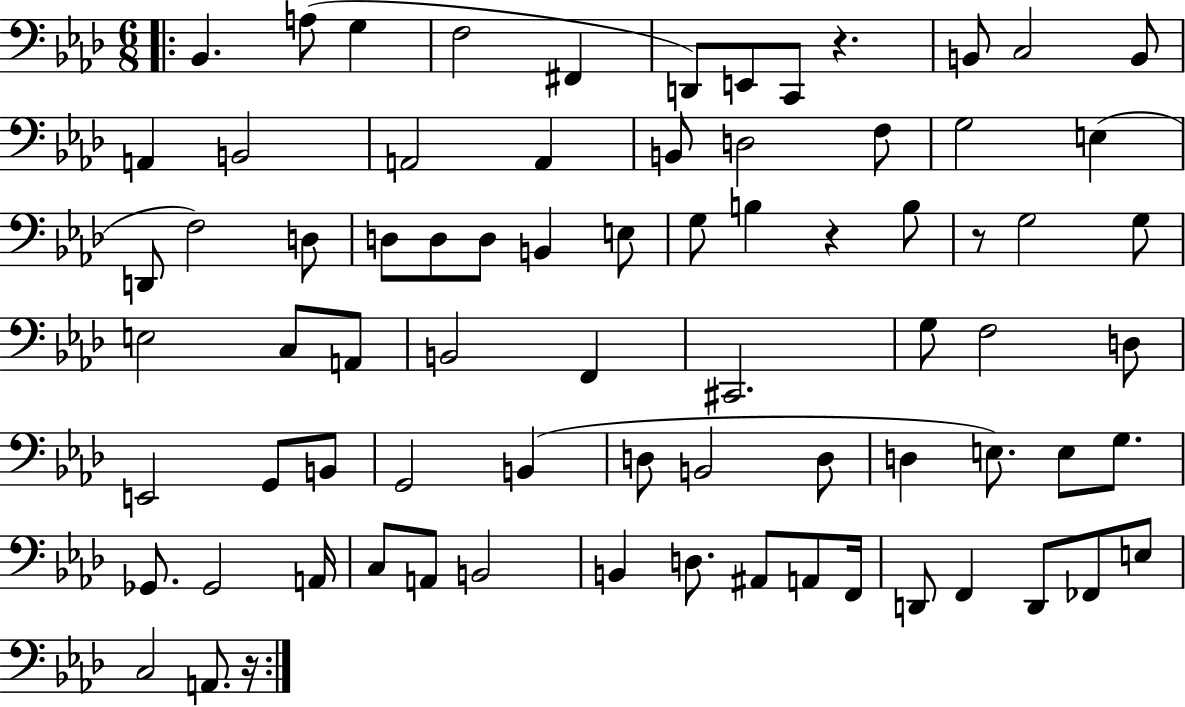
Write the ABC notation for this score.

X:1
T:
M:6/8
L:1/8
K:Ab clef=bass
|: B,,3 (=A, G,2 | F,4 ^F,,2 | =D,,) =E,, C,, z3 | =B,, C,4 =B,, |
=A,,2 =B,,4 | =A,,4 =A,,2 | =B,, =D,4 F, | G,4 (=E,2 |
=D,, F,4) =D, | =D, =D, =D, =B,,2 =E, | G, =B,2 z2 =B, | z G,4 G, |
=E,4 C, =A,, | =B,,4 F,,2 | ^C,,6 | G, F,4 =D, |
=E,,4 G,, =B,, | G,,4 (=B,,2 | =D, =B,,4 =D, | =D,2 =E,3/2) =E, G,3/2 |
_G,,3/2 _G,,4 =A,,/2 | C, =A,, =B,,4 | =B,,2 =D,3/2 ^A,, =A,, F,,/2 | =D,, F,,2 =D,, _F,, =E, |
C,4 =A,,3/2 z/2 :|